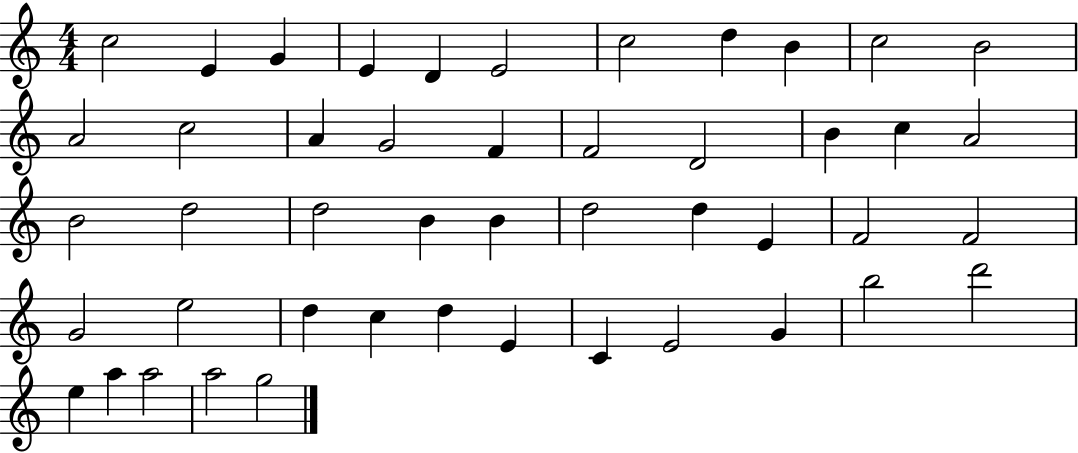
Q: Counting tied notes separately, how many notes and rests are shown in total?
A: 47